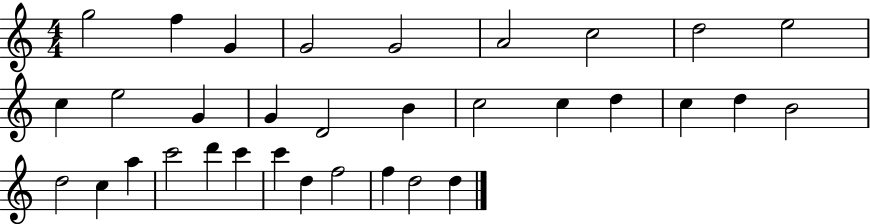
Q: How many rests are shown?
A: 0